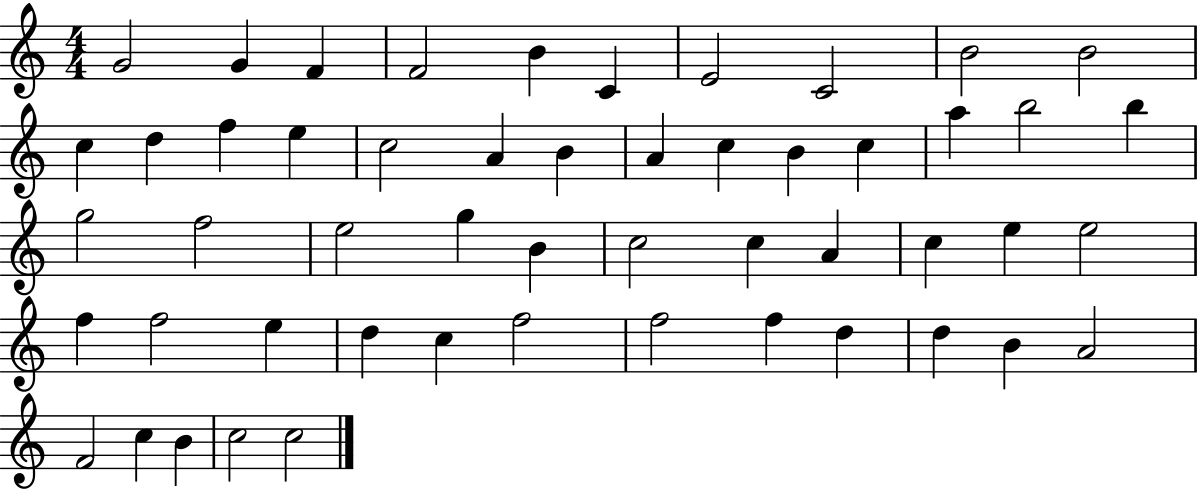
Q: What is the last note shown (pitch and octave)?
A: C5